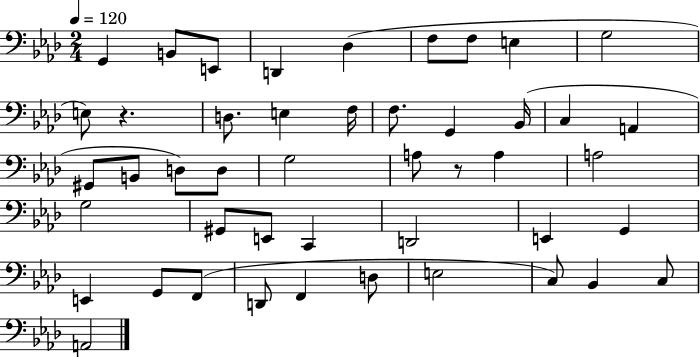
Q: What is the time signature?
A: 2/4